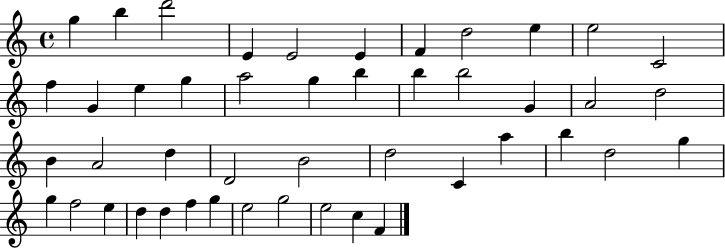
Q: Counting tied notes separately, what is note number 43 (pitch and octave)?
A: G5